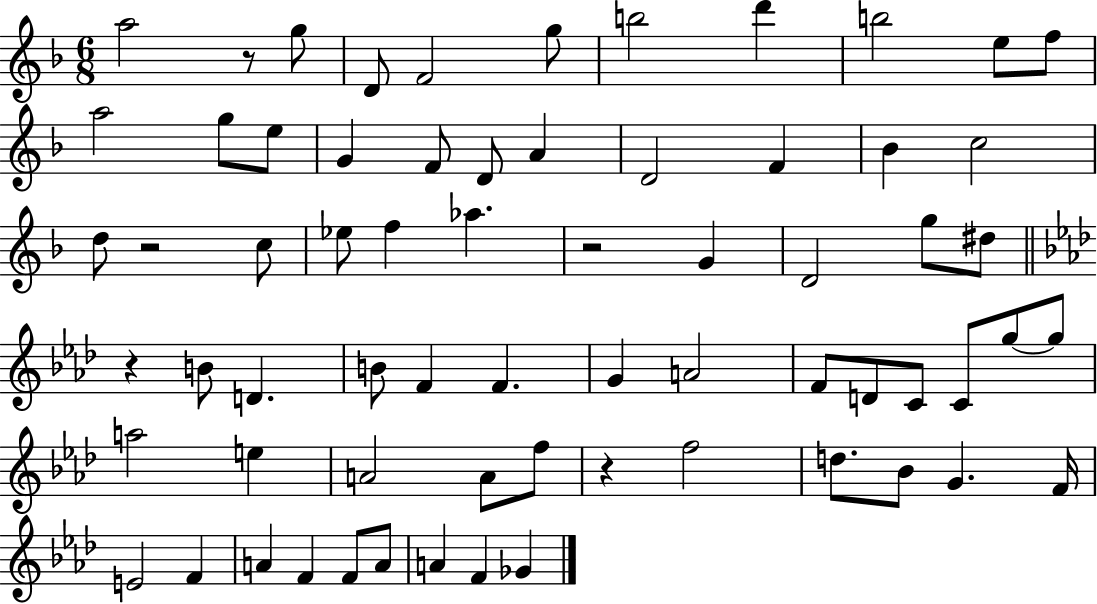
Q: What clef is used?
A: treble